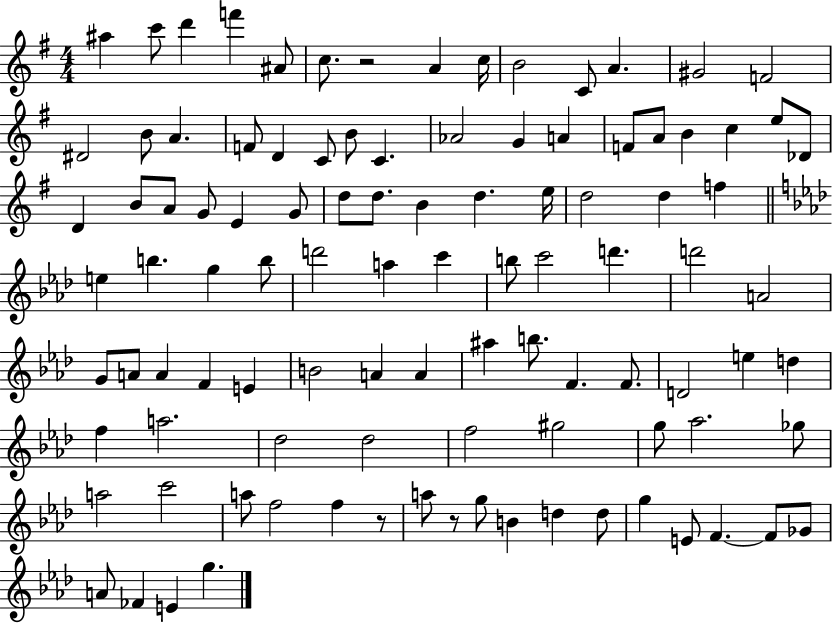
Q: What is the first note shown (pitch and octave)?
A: A#5